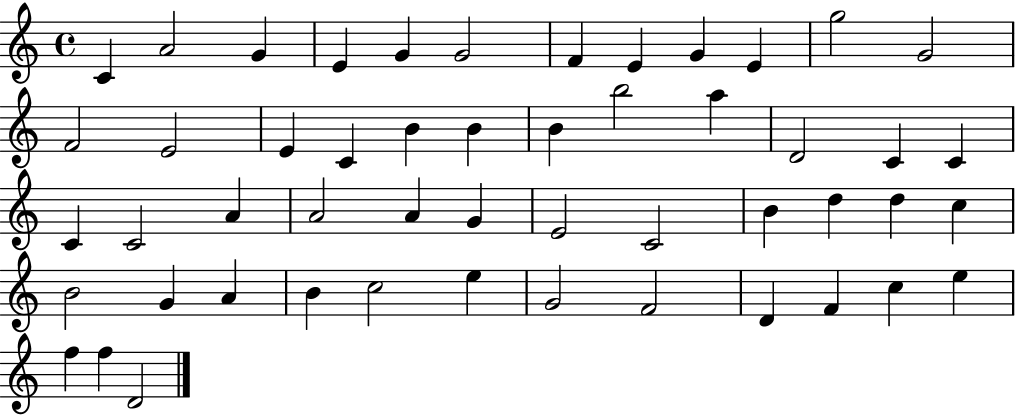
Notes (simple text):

C4/q A4/h G4/q E4/q G4/q G4/h F4/q E4/q G4/q E4/q G5/h G4/h F4/h E4/h E4/q C4/q B4/q B4/q B4/q B5/h A5/q D4/h C4/q C4/q C4/q C4/h A4/q A4/h A4/q G4/q E4/h C4/h B4/q D5/q D5/q C5/q B4/h G4/q A4/q B4/q C5/h E5/q G4/h F4/h D4/q F4/q C5/q E5/q F5/q F5/q D4/h